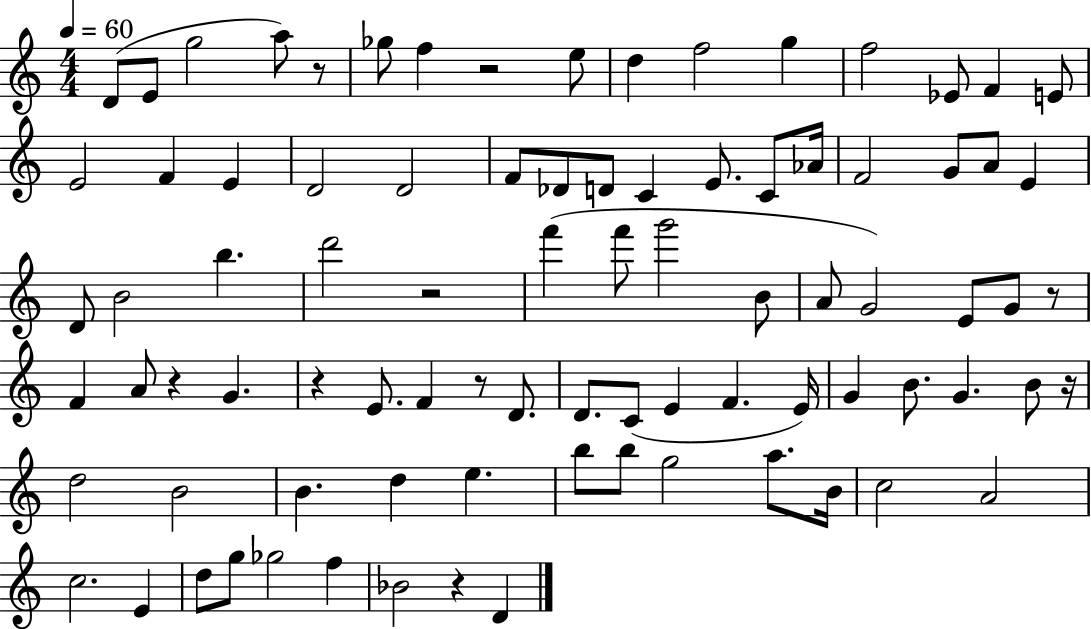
D4/e E4/e G5/h A5/e R/e Gb5/e F5/q R/h E5/e D5/q F5/h G5/q F5/h Eb4/e F4/q E4/e E4/h F4/q E4/q D4/h D4/h F4/e Db4/e D4/e C4/q E4/e. C4/e Ab4/s F4/h G4/e A4/e E4/q D4/e B4/h B5/q. D6/h R/h F6/q F6/e G6/h B4/e A4/e G4/h E4/e G4/e R/e F4/q A4/e R/q G4/q. R/q E4/e. F4/q R/e D4/e. D4/e. C4/e E4/q F4/q. E4/s G4/q B4/e. G4/q. B4/e R/s D5/h B4/h B4/q. D5/q E5/q. B5/e B5/e G5/h A5/e. B4/s C5/h A4/h C5/h. E4/q D5/e G5/e Gb5/h F5/q Bb4/h R/q D4/q